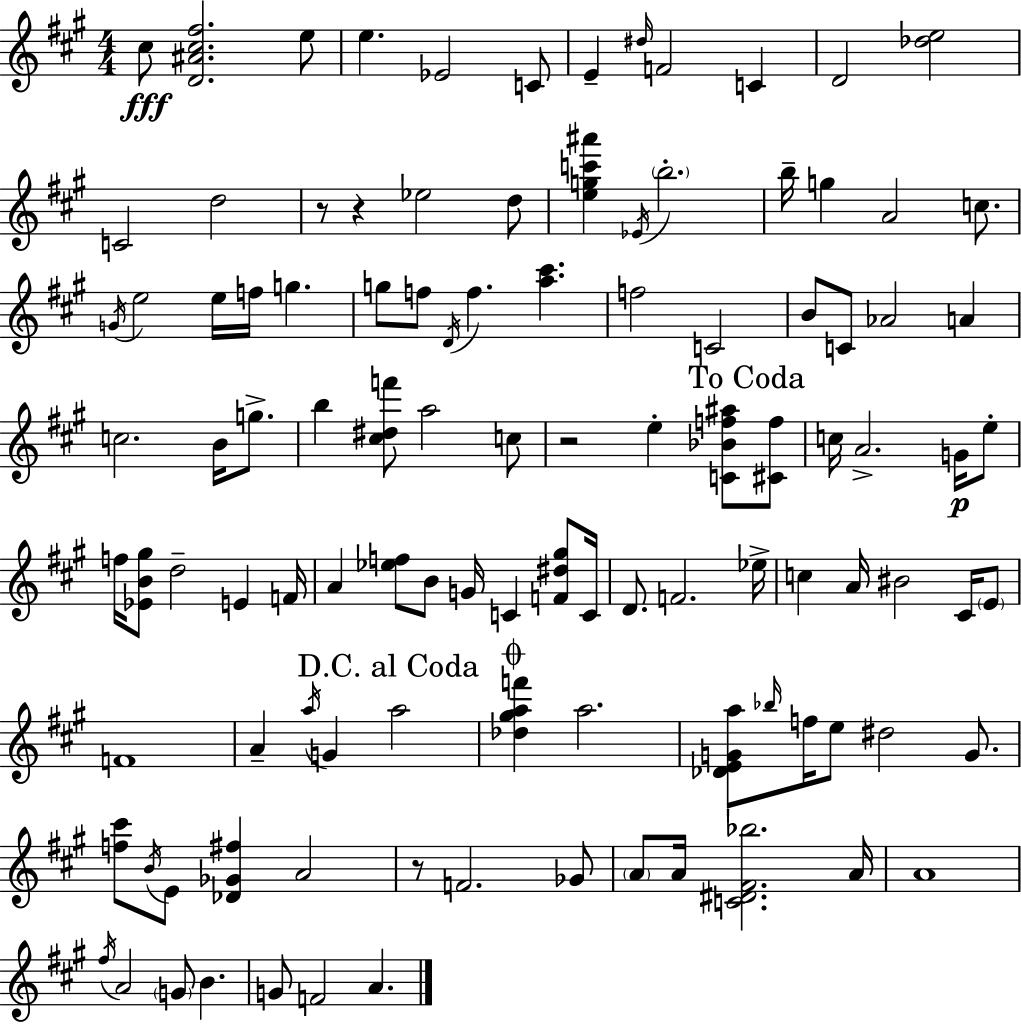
{
  \clef treble
  \numericTimeSignature
  \time 4/4
  \key a \major
  cis''8\fff <d' ais' cis'' fis''>2. e''8 | e''4. ees'2 c'8 | e'4-- \grace { dis''16 } f'2 c'4 | d'2 <des'' e''>2 | \break c'2 d''2 | r8 r4 ees''2 d''8 | <e'' g'' c''' ais'''>4 \acciaccatura { ees'16 } \parenthesize b''2.-. | b''16-- g''4 a'2 c''8. | \break \acciaccatura { g'16 } e''2 e''16 f''16 g''4. | g''8 f''8 \acciaccatura { d'16 } f''4. <a'' cis'''>4. | f''2 c'2 | b'8 c'8 aes'2 a'4 | \break c''2. b'16 g''8.-> | b''4 <cis'' dis'' f'''>8 a''2 c''8 | r2 e''4-. <c' bes' f'' ais''>8 <cis' f''>8 | \once \override Score.RehearsalMark.break-visibility = #begin-of-line-invisible \once \override Score.RehearsalMark.self-alignment-X = #RIGHT \mark "To Coda" c''16 a'2.-> g'16\p e''8-. | \break f''16 <ees' b' gis''>8 d''2-- e'4 f'16 | a'4 <ees'' f''>8 b'8 g'16 c'4 <f' dis'' gis''>8 c'16 | d'8. f'2. ees''16-> | c''4 a'16 bis'2 cis'16 \parenthesize e'8 | \break f'1 | a'4-- \acciaccatura { a''16 } g'4 a''2 | \once \override Score.RehearsalMark.break-visibility = #begin-of-line-invisible \once \override Score.RehearsalMark.self-alignment-X = #RIGHT \mark "D.C. al Coda" <>^\markup { \musicglyph "scripts.coda" } <des'' gis'' a'' f'''>4 a''2. | <des' e' g' a''>8 \grace { bes''16 } f''16 e''8 dis''2 g'8. | \break <f'' cis'''>8 \acciaccatura { b'16 } e'8 <des' ges' fis''>4 a'2 | r8 f'2. ges'8 | \parenthesize a'8 a'16 <c' dis' fis' bes''>2. a'16 | a'1 | \break \acciaccatura { fis''16 } a'2 \parenthesize g'8 b'4. | g'8 f'2 a'4. | \bar "|."
}